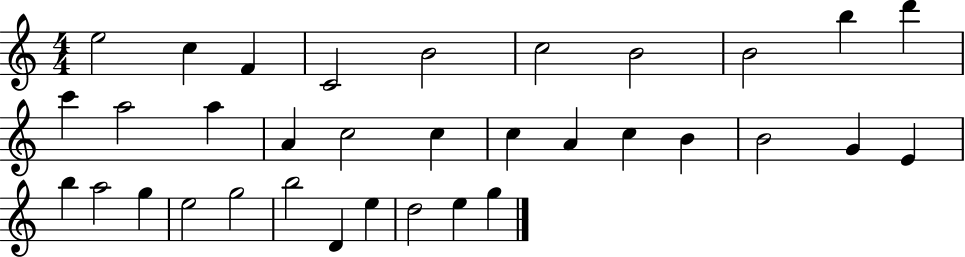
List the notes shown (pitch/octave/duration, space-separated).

E5/h C5/q F4/q C4/h B4/h C5/h B4/h B4/h B5/q D6/q C6/q A5/h A5/q A4/q C5/h C5/q C5/q A4/q C5/q B4/q B4/h G4/q E4/q B5/q A5/h G5/q E5/h G5/h B5/h D4/q E5/q D5/h E5/q G5/q